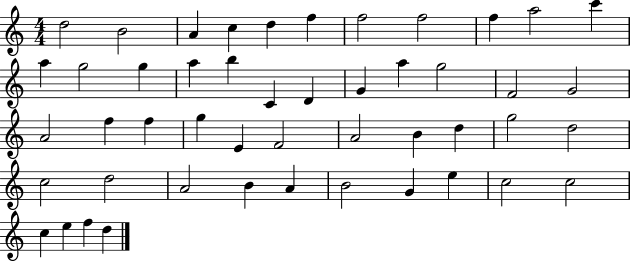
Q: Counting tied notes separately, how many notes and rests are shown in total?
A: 48